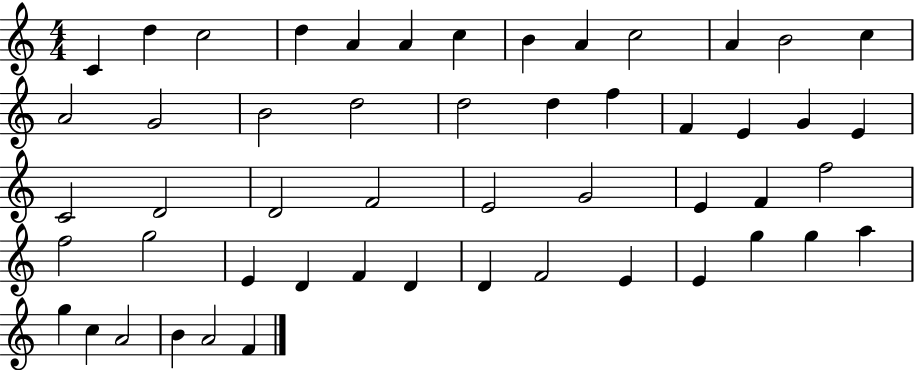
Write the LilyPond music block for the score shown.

{
  \clef treble
  \numericTimeSignature
  \time 4/4
  \key c \major
  c'4 d''4 c''2 | d''4 a'4 a'4 c''4 | b'4 a'4 c''2 | a'4 b'2 c''4 | \break a'2 g'2 | b'2 d''2 | d''2 d''4 f''4 | f'4 e'4 g'4 e'4 | \break c'2 d'2 | d'2 f'2 | e'2 g'2 | e'4 f'4 f''2 | \break f''2 g''2 | e'4 d'4 f'4 d'4 | d'4 f'2 e'4 | e'4 g''4 g''4 a''4 | \break g''4 c''4 a'2 | b'4 a'2 f'4 | \bar "|."
}